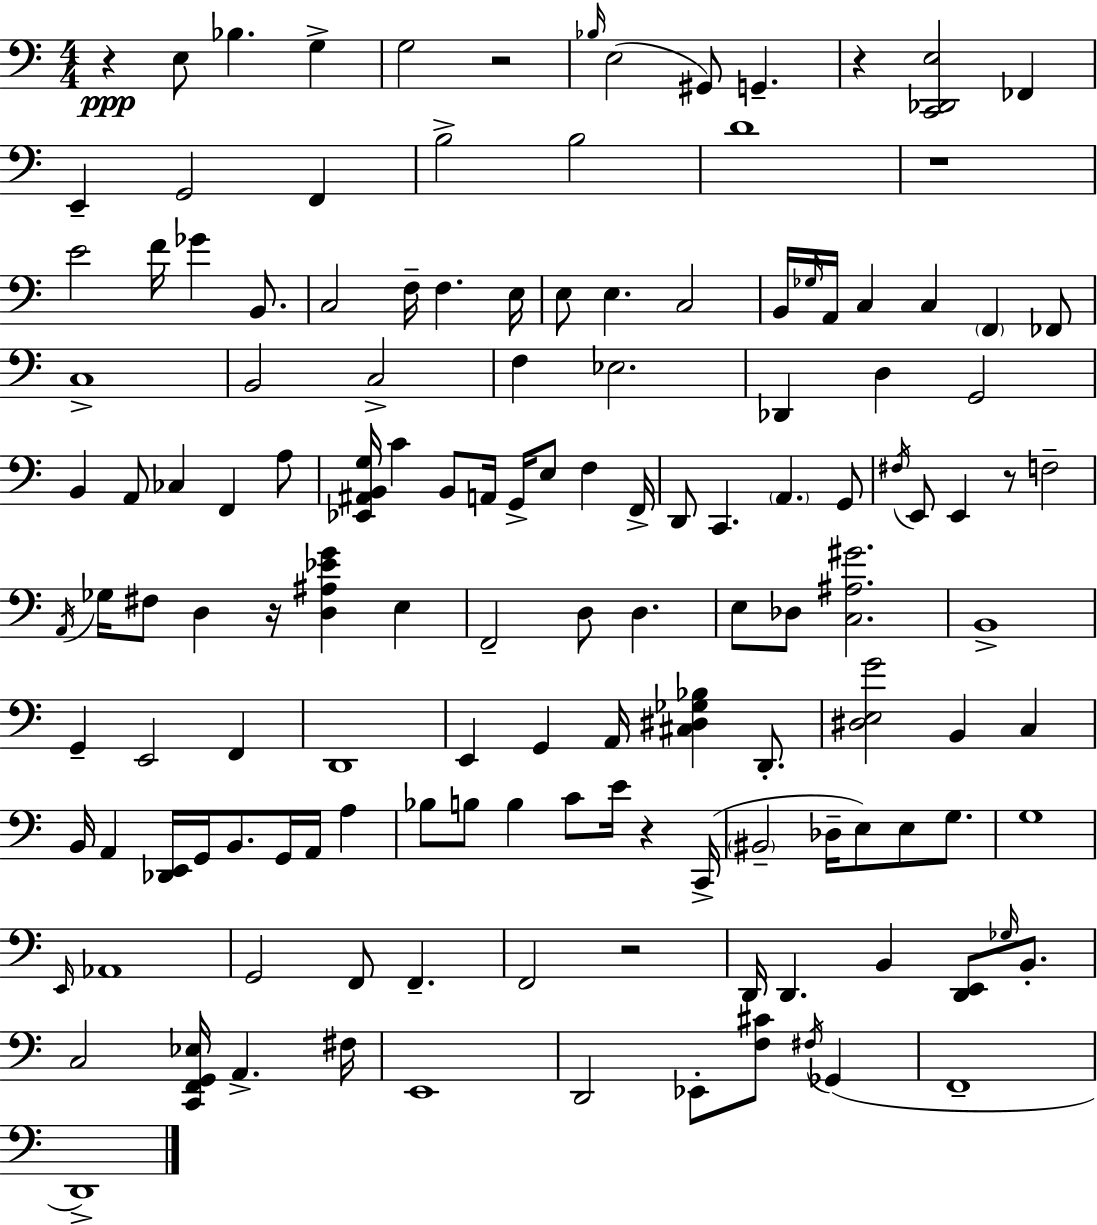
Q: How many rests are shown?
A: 8